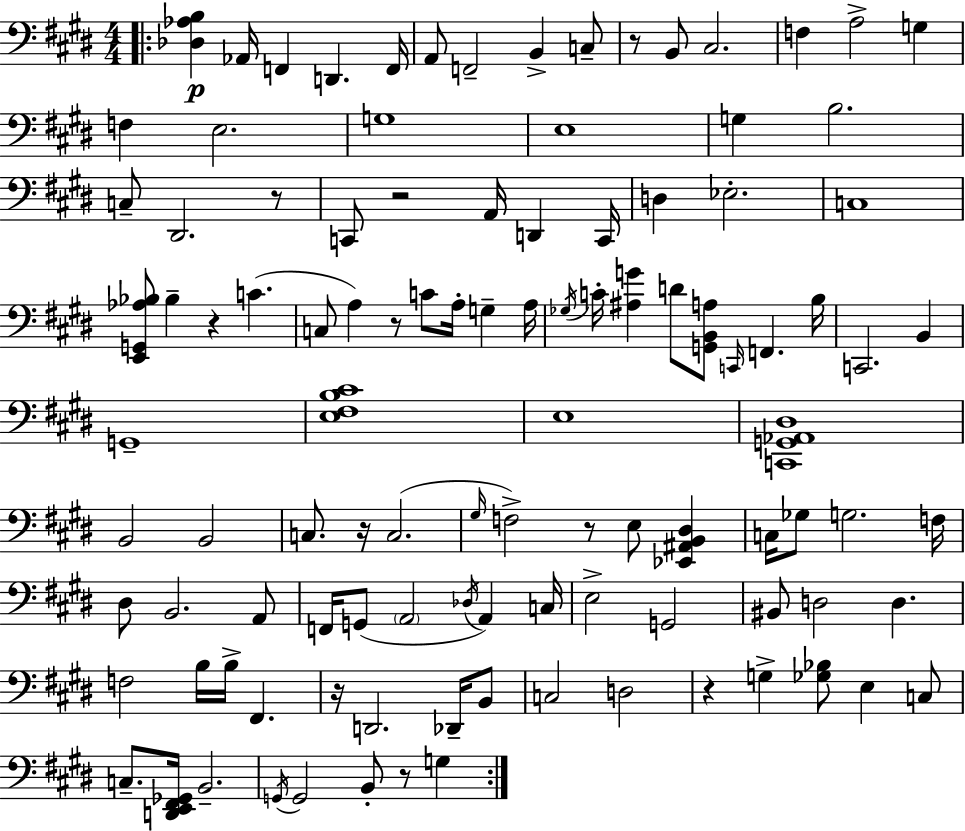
X:1
T:
M:4/4
L:1/8
K:E clef=bass
|: !p![_D,_A,B,]2 _A,,/2 =F,,2 =D,,3 =F,,/2 | A,, !tenuto!=F,,4 !accent!B,,2 !tenuto!=C, | z B,, C,6 | =F,2 !accent!A,4 =G,2 |
=F,2 E,6 | =G,8 | E,8 | =G,2 B,6 |
!tenuto!=C, D,,6 z | =C,, z4 A,,/2 =D,,2 =C,,/2 | =D,2 ._E,6 | =C,8 |
[E,,=G,,_A,_B,] !tenuto!_B,2 z2 (=C3 | =C, A,2) z =C .A,/2 !tenuto!=G,2 A,/2 | {/_G,/2} .=C/2 [^A,=G]2 =D [=G,,B,,=A,] {=C,,/2} =F,,3 B,/2 | =C,,6 B,,2 |
!tenuto!=G,,8 | [E,F,B,C]8 | E,8 | [=C,,=G,,_A,,D,]8 |
B,,4 B,,4 | =C,3/2 z/2 (=C,6 | {G,/2} !accent!=F,4) z E, [_E,,^A,,B,,D,]2 | =C,/2 _G, =G,6 =F,/2 |
D, B,,6 A,, | =F,,/2 (=G,, A,,4 {/_D,/2} A,,2) =C,/2 | !accent!E,4 =G,,4 | ^B,, =D,4 =D,3 |
=F,4 B,/2 !accent!B,/2 ^F,,3 | z/2 =D,,6 !tenuto!_D,,/2 B,, | =C,4 =D,4 | z2 !accent!=G,2 [_G,_B,] E,2 =C, |
!tenuto!=C,3/2 [=D,,E,,F,,_G,,]/2 !tenuto!B,,6 | {/=G,,/2} =G,,4 .B,, z =G,2 :|